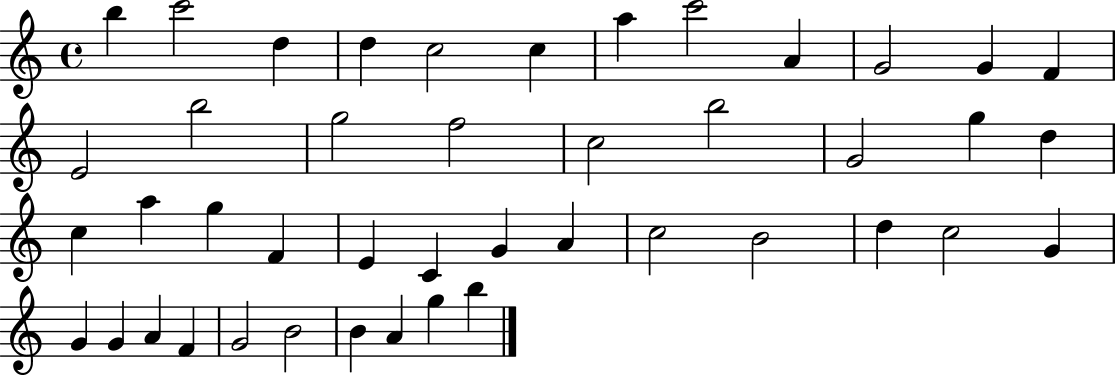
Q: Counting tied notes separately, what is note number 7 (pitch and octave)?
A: A5